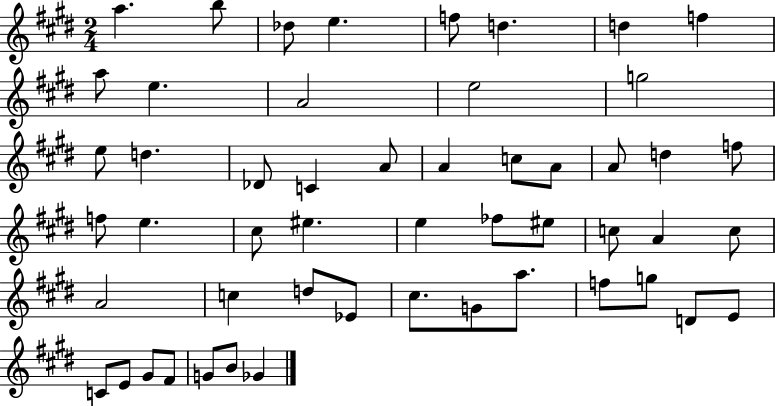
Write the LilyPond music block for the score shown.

{
  \clef treble
  \numericTimeSignature
  \time 2/4
  \key e \major
  a''4. b''8 | des''8 e''4. | f''8 d''4. | d''4 f''4 | \break a''8 e''4. | a'2 | e''2 | g''2 | \break e''8 d''4. | des'8 c'4 a'8 | a'4 c''8 a'8 | a'8 d''4 f''8 | \break f''8 e''4. | cis''8 eis''4. | e''4 fes''8 eis''8 | c''8 a'4 c''8 | \break a'2 | c''4 d''8 ees'8 | cis''8. g'8 a''8. | f''8 g''8 d'8 e'8 | \break c'8 e'8 gis'8 fis'8 | g'8 b'8 ges'4 | \bar "|."
}